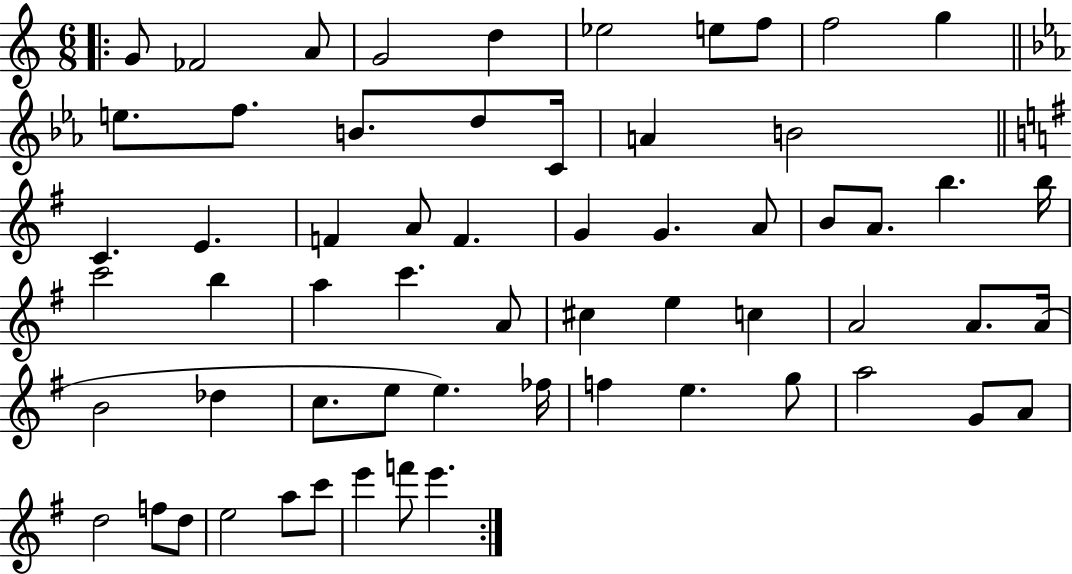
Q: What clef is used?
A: treble